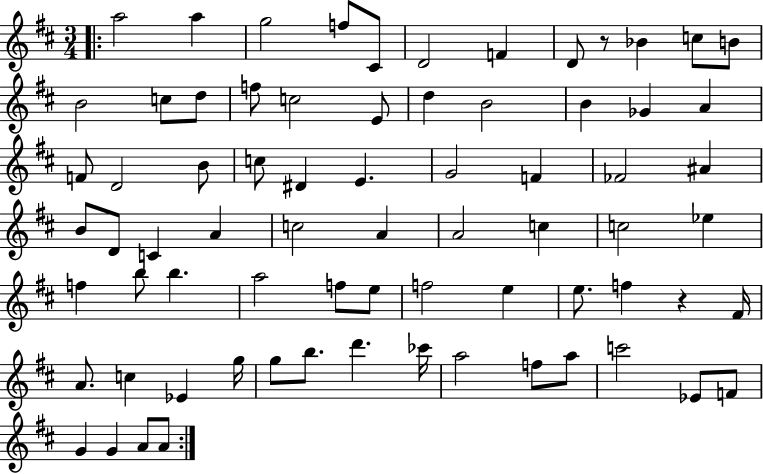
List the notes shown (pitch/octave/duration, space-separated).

A5/h A5/q G5/h F5/e C#4/e D4/h F4/q D4/e R/e Bb4/q C5/e B4/e B4/h C5/e D5/e F5/e C5/h E4/e D5/q B4/h B4/q Gb4/q A4/q F4/e D4/h B4/e C5/e D#4/q E4/q. G4/h F4/q Fb4/h A#4/q B4/e D4/e C4/q A4/q C5/h A4/q A4/h C5/q C5/h Eb5/q F5/q B5/e B5/q. A5/h F5/e E5/e F5/h E5/q E5/e. F5/q R/q F#4/s A4/e. C5/q Eb4/q G5/s G5/e B5/e. D6/q. Cb6/s A5/h F5/e A5/e C6/h Eb4/e F4/e G4/q G4/q A4/e A4/e